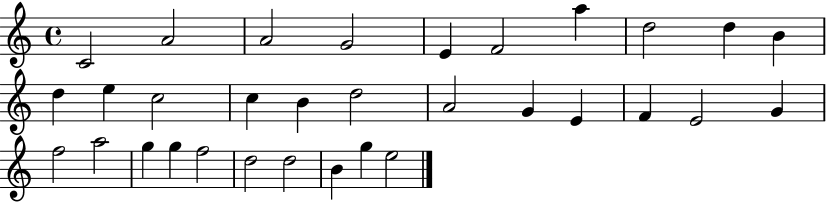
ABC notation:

X:1
T:
M:C
L:1/8
K:C
C4 A4 | A4 G4 | E2 F4 a2 | d4 d2 B2 |
d2 e2 c4 | c2 B2 d4 | A4 G2 E2 | F2 E4 G2 |
f4 a4 | g2 g2 f4 | d4 d4 | B2 g2 e4 |]